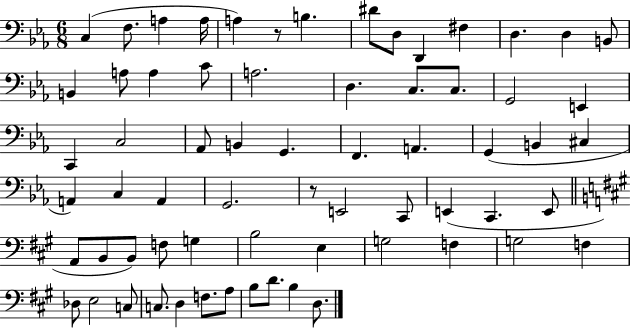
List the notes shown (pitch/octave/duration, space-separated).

C3/q F3/e. A3/q A3/s A3/q R/e B3/q. D#4/e D3/e D2/q F#3/q D3/q. D3/q B2/e B2/q A3/e A3/q C4/e A3/h. D3/q. C3/e. C3/e. G2/h E2/q C2/q C3/h Ab2/e B2/q G2/q. F2/q. A2/q. G2/q B2/q C#3/q A2/q C3/q A2/q G2/h. R/e E2/h C2/e E2/q C2/q. E2/e A2/e B2/e B2/e F3/e G3/q B3/h E3/q G3/h F3/q G3/h F3/q Db3/e E3/h C3/e C3/e. D3/q F3/e. A3/e B3/e D4/e. B3/q D3/e.